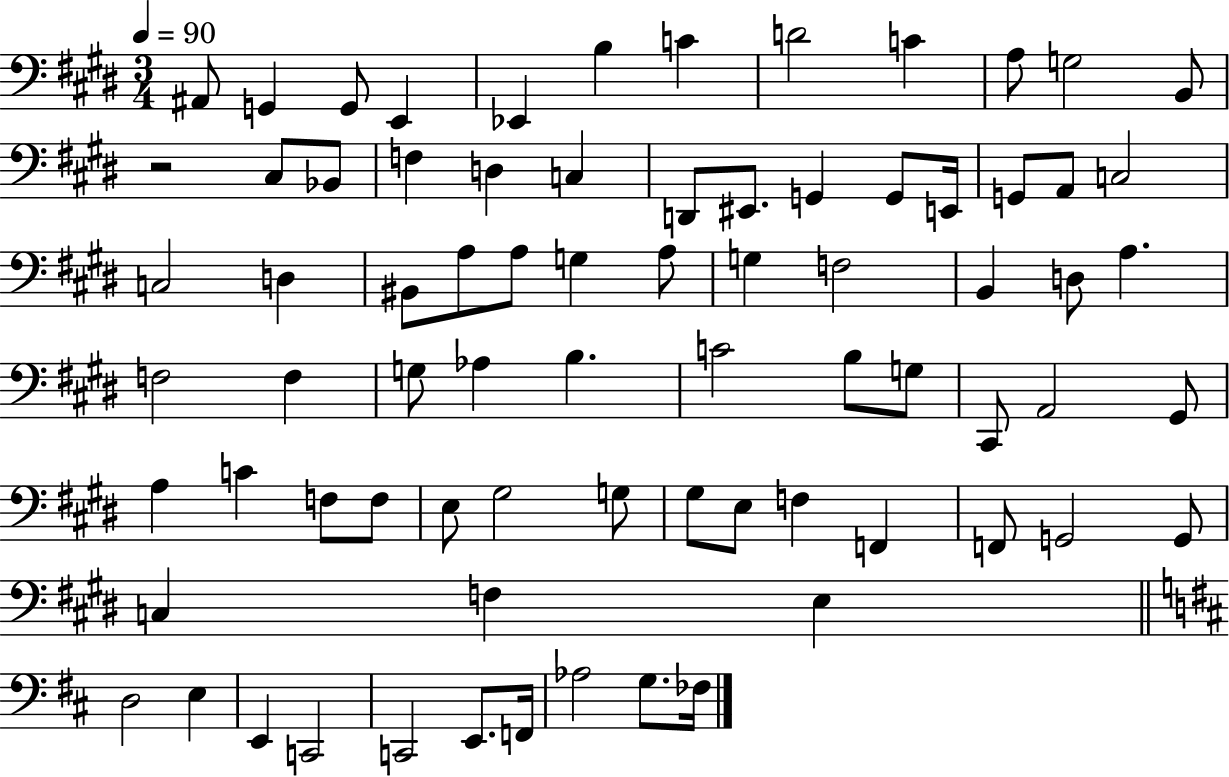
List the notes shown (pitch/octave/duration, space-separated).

A#2/e G2/q G2/e E2/q Eb2/q B3/q C4/q D4/h C4/q A3/e G3/h B2/e R/h C#3/e Bb2/e F3/q D3/q C3/q D2/e E#2/e. G2/q G2/e E2/s G2/e A2/e C3/h C3/h D3/q B#2/e A3/e A3/e G3/q A3/e G3/q F3/h B2/q D3/e A3/q. F3/h F3/q G3/e Ab3/q B3/q. C4/h B3/e G3/e C#2/e A2/h G#2/e A3/q C4/q F3/e F3/e E3/e G#3/h G3/e G#3/e E3/e F3/q F2/q F2/e G2/h G2/e C3/q F3/q E3/q D3/h E3/q E2/q C2/h C2/h E2/e. F2/s Ab3/h G3/e. Fb3/s